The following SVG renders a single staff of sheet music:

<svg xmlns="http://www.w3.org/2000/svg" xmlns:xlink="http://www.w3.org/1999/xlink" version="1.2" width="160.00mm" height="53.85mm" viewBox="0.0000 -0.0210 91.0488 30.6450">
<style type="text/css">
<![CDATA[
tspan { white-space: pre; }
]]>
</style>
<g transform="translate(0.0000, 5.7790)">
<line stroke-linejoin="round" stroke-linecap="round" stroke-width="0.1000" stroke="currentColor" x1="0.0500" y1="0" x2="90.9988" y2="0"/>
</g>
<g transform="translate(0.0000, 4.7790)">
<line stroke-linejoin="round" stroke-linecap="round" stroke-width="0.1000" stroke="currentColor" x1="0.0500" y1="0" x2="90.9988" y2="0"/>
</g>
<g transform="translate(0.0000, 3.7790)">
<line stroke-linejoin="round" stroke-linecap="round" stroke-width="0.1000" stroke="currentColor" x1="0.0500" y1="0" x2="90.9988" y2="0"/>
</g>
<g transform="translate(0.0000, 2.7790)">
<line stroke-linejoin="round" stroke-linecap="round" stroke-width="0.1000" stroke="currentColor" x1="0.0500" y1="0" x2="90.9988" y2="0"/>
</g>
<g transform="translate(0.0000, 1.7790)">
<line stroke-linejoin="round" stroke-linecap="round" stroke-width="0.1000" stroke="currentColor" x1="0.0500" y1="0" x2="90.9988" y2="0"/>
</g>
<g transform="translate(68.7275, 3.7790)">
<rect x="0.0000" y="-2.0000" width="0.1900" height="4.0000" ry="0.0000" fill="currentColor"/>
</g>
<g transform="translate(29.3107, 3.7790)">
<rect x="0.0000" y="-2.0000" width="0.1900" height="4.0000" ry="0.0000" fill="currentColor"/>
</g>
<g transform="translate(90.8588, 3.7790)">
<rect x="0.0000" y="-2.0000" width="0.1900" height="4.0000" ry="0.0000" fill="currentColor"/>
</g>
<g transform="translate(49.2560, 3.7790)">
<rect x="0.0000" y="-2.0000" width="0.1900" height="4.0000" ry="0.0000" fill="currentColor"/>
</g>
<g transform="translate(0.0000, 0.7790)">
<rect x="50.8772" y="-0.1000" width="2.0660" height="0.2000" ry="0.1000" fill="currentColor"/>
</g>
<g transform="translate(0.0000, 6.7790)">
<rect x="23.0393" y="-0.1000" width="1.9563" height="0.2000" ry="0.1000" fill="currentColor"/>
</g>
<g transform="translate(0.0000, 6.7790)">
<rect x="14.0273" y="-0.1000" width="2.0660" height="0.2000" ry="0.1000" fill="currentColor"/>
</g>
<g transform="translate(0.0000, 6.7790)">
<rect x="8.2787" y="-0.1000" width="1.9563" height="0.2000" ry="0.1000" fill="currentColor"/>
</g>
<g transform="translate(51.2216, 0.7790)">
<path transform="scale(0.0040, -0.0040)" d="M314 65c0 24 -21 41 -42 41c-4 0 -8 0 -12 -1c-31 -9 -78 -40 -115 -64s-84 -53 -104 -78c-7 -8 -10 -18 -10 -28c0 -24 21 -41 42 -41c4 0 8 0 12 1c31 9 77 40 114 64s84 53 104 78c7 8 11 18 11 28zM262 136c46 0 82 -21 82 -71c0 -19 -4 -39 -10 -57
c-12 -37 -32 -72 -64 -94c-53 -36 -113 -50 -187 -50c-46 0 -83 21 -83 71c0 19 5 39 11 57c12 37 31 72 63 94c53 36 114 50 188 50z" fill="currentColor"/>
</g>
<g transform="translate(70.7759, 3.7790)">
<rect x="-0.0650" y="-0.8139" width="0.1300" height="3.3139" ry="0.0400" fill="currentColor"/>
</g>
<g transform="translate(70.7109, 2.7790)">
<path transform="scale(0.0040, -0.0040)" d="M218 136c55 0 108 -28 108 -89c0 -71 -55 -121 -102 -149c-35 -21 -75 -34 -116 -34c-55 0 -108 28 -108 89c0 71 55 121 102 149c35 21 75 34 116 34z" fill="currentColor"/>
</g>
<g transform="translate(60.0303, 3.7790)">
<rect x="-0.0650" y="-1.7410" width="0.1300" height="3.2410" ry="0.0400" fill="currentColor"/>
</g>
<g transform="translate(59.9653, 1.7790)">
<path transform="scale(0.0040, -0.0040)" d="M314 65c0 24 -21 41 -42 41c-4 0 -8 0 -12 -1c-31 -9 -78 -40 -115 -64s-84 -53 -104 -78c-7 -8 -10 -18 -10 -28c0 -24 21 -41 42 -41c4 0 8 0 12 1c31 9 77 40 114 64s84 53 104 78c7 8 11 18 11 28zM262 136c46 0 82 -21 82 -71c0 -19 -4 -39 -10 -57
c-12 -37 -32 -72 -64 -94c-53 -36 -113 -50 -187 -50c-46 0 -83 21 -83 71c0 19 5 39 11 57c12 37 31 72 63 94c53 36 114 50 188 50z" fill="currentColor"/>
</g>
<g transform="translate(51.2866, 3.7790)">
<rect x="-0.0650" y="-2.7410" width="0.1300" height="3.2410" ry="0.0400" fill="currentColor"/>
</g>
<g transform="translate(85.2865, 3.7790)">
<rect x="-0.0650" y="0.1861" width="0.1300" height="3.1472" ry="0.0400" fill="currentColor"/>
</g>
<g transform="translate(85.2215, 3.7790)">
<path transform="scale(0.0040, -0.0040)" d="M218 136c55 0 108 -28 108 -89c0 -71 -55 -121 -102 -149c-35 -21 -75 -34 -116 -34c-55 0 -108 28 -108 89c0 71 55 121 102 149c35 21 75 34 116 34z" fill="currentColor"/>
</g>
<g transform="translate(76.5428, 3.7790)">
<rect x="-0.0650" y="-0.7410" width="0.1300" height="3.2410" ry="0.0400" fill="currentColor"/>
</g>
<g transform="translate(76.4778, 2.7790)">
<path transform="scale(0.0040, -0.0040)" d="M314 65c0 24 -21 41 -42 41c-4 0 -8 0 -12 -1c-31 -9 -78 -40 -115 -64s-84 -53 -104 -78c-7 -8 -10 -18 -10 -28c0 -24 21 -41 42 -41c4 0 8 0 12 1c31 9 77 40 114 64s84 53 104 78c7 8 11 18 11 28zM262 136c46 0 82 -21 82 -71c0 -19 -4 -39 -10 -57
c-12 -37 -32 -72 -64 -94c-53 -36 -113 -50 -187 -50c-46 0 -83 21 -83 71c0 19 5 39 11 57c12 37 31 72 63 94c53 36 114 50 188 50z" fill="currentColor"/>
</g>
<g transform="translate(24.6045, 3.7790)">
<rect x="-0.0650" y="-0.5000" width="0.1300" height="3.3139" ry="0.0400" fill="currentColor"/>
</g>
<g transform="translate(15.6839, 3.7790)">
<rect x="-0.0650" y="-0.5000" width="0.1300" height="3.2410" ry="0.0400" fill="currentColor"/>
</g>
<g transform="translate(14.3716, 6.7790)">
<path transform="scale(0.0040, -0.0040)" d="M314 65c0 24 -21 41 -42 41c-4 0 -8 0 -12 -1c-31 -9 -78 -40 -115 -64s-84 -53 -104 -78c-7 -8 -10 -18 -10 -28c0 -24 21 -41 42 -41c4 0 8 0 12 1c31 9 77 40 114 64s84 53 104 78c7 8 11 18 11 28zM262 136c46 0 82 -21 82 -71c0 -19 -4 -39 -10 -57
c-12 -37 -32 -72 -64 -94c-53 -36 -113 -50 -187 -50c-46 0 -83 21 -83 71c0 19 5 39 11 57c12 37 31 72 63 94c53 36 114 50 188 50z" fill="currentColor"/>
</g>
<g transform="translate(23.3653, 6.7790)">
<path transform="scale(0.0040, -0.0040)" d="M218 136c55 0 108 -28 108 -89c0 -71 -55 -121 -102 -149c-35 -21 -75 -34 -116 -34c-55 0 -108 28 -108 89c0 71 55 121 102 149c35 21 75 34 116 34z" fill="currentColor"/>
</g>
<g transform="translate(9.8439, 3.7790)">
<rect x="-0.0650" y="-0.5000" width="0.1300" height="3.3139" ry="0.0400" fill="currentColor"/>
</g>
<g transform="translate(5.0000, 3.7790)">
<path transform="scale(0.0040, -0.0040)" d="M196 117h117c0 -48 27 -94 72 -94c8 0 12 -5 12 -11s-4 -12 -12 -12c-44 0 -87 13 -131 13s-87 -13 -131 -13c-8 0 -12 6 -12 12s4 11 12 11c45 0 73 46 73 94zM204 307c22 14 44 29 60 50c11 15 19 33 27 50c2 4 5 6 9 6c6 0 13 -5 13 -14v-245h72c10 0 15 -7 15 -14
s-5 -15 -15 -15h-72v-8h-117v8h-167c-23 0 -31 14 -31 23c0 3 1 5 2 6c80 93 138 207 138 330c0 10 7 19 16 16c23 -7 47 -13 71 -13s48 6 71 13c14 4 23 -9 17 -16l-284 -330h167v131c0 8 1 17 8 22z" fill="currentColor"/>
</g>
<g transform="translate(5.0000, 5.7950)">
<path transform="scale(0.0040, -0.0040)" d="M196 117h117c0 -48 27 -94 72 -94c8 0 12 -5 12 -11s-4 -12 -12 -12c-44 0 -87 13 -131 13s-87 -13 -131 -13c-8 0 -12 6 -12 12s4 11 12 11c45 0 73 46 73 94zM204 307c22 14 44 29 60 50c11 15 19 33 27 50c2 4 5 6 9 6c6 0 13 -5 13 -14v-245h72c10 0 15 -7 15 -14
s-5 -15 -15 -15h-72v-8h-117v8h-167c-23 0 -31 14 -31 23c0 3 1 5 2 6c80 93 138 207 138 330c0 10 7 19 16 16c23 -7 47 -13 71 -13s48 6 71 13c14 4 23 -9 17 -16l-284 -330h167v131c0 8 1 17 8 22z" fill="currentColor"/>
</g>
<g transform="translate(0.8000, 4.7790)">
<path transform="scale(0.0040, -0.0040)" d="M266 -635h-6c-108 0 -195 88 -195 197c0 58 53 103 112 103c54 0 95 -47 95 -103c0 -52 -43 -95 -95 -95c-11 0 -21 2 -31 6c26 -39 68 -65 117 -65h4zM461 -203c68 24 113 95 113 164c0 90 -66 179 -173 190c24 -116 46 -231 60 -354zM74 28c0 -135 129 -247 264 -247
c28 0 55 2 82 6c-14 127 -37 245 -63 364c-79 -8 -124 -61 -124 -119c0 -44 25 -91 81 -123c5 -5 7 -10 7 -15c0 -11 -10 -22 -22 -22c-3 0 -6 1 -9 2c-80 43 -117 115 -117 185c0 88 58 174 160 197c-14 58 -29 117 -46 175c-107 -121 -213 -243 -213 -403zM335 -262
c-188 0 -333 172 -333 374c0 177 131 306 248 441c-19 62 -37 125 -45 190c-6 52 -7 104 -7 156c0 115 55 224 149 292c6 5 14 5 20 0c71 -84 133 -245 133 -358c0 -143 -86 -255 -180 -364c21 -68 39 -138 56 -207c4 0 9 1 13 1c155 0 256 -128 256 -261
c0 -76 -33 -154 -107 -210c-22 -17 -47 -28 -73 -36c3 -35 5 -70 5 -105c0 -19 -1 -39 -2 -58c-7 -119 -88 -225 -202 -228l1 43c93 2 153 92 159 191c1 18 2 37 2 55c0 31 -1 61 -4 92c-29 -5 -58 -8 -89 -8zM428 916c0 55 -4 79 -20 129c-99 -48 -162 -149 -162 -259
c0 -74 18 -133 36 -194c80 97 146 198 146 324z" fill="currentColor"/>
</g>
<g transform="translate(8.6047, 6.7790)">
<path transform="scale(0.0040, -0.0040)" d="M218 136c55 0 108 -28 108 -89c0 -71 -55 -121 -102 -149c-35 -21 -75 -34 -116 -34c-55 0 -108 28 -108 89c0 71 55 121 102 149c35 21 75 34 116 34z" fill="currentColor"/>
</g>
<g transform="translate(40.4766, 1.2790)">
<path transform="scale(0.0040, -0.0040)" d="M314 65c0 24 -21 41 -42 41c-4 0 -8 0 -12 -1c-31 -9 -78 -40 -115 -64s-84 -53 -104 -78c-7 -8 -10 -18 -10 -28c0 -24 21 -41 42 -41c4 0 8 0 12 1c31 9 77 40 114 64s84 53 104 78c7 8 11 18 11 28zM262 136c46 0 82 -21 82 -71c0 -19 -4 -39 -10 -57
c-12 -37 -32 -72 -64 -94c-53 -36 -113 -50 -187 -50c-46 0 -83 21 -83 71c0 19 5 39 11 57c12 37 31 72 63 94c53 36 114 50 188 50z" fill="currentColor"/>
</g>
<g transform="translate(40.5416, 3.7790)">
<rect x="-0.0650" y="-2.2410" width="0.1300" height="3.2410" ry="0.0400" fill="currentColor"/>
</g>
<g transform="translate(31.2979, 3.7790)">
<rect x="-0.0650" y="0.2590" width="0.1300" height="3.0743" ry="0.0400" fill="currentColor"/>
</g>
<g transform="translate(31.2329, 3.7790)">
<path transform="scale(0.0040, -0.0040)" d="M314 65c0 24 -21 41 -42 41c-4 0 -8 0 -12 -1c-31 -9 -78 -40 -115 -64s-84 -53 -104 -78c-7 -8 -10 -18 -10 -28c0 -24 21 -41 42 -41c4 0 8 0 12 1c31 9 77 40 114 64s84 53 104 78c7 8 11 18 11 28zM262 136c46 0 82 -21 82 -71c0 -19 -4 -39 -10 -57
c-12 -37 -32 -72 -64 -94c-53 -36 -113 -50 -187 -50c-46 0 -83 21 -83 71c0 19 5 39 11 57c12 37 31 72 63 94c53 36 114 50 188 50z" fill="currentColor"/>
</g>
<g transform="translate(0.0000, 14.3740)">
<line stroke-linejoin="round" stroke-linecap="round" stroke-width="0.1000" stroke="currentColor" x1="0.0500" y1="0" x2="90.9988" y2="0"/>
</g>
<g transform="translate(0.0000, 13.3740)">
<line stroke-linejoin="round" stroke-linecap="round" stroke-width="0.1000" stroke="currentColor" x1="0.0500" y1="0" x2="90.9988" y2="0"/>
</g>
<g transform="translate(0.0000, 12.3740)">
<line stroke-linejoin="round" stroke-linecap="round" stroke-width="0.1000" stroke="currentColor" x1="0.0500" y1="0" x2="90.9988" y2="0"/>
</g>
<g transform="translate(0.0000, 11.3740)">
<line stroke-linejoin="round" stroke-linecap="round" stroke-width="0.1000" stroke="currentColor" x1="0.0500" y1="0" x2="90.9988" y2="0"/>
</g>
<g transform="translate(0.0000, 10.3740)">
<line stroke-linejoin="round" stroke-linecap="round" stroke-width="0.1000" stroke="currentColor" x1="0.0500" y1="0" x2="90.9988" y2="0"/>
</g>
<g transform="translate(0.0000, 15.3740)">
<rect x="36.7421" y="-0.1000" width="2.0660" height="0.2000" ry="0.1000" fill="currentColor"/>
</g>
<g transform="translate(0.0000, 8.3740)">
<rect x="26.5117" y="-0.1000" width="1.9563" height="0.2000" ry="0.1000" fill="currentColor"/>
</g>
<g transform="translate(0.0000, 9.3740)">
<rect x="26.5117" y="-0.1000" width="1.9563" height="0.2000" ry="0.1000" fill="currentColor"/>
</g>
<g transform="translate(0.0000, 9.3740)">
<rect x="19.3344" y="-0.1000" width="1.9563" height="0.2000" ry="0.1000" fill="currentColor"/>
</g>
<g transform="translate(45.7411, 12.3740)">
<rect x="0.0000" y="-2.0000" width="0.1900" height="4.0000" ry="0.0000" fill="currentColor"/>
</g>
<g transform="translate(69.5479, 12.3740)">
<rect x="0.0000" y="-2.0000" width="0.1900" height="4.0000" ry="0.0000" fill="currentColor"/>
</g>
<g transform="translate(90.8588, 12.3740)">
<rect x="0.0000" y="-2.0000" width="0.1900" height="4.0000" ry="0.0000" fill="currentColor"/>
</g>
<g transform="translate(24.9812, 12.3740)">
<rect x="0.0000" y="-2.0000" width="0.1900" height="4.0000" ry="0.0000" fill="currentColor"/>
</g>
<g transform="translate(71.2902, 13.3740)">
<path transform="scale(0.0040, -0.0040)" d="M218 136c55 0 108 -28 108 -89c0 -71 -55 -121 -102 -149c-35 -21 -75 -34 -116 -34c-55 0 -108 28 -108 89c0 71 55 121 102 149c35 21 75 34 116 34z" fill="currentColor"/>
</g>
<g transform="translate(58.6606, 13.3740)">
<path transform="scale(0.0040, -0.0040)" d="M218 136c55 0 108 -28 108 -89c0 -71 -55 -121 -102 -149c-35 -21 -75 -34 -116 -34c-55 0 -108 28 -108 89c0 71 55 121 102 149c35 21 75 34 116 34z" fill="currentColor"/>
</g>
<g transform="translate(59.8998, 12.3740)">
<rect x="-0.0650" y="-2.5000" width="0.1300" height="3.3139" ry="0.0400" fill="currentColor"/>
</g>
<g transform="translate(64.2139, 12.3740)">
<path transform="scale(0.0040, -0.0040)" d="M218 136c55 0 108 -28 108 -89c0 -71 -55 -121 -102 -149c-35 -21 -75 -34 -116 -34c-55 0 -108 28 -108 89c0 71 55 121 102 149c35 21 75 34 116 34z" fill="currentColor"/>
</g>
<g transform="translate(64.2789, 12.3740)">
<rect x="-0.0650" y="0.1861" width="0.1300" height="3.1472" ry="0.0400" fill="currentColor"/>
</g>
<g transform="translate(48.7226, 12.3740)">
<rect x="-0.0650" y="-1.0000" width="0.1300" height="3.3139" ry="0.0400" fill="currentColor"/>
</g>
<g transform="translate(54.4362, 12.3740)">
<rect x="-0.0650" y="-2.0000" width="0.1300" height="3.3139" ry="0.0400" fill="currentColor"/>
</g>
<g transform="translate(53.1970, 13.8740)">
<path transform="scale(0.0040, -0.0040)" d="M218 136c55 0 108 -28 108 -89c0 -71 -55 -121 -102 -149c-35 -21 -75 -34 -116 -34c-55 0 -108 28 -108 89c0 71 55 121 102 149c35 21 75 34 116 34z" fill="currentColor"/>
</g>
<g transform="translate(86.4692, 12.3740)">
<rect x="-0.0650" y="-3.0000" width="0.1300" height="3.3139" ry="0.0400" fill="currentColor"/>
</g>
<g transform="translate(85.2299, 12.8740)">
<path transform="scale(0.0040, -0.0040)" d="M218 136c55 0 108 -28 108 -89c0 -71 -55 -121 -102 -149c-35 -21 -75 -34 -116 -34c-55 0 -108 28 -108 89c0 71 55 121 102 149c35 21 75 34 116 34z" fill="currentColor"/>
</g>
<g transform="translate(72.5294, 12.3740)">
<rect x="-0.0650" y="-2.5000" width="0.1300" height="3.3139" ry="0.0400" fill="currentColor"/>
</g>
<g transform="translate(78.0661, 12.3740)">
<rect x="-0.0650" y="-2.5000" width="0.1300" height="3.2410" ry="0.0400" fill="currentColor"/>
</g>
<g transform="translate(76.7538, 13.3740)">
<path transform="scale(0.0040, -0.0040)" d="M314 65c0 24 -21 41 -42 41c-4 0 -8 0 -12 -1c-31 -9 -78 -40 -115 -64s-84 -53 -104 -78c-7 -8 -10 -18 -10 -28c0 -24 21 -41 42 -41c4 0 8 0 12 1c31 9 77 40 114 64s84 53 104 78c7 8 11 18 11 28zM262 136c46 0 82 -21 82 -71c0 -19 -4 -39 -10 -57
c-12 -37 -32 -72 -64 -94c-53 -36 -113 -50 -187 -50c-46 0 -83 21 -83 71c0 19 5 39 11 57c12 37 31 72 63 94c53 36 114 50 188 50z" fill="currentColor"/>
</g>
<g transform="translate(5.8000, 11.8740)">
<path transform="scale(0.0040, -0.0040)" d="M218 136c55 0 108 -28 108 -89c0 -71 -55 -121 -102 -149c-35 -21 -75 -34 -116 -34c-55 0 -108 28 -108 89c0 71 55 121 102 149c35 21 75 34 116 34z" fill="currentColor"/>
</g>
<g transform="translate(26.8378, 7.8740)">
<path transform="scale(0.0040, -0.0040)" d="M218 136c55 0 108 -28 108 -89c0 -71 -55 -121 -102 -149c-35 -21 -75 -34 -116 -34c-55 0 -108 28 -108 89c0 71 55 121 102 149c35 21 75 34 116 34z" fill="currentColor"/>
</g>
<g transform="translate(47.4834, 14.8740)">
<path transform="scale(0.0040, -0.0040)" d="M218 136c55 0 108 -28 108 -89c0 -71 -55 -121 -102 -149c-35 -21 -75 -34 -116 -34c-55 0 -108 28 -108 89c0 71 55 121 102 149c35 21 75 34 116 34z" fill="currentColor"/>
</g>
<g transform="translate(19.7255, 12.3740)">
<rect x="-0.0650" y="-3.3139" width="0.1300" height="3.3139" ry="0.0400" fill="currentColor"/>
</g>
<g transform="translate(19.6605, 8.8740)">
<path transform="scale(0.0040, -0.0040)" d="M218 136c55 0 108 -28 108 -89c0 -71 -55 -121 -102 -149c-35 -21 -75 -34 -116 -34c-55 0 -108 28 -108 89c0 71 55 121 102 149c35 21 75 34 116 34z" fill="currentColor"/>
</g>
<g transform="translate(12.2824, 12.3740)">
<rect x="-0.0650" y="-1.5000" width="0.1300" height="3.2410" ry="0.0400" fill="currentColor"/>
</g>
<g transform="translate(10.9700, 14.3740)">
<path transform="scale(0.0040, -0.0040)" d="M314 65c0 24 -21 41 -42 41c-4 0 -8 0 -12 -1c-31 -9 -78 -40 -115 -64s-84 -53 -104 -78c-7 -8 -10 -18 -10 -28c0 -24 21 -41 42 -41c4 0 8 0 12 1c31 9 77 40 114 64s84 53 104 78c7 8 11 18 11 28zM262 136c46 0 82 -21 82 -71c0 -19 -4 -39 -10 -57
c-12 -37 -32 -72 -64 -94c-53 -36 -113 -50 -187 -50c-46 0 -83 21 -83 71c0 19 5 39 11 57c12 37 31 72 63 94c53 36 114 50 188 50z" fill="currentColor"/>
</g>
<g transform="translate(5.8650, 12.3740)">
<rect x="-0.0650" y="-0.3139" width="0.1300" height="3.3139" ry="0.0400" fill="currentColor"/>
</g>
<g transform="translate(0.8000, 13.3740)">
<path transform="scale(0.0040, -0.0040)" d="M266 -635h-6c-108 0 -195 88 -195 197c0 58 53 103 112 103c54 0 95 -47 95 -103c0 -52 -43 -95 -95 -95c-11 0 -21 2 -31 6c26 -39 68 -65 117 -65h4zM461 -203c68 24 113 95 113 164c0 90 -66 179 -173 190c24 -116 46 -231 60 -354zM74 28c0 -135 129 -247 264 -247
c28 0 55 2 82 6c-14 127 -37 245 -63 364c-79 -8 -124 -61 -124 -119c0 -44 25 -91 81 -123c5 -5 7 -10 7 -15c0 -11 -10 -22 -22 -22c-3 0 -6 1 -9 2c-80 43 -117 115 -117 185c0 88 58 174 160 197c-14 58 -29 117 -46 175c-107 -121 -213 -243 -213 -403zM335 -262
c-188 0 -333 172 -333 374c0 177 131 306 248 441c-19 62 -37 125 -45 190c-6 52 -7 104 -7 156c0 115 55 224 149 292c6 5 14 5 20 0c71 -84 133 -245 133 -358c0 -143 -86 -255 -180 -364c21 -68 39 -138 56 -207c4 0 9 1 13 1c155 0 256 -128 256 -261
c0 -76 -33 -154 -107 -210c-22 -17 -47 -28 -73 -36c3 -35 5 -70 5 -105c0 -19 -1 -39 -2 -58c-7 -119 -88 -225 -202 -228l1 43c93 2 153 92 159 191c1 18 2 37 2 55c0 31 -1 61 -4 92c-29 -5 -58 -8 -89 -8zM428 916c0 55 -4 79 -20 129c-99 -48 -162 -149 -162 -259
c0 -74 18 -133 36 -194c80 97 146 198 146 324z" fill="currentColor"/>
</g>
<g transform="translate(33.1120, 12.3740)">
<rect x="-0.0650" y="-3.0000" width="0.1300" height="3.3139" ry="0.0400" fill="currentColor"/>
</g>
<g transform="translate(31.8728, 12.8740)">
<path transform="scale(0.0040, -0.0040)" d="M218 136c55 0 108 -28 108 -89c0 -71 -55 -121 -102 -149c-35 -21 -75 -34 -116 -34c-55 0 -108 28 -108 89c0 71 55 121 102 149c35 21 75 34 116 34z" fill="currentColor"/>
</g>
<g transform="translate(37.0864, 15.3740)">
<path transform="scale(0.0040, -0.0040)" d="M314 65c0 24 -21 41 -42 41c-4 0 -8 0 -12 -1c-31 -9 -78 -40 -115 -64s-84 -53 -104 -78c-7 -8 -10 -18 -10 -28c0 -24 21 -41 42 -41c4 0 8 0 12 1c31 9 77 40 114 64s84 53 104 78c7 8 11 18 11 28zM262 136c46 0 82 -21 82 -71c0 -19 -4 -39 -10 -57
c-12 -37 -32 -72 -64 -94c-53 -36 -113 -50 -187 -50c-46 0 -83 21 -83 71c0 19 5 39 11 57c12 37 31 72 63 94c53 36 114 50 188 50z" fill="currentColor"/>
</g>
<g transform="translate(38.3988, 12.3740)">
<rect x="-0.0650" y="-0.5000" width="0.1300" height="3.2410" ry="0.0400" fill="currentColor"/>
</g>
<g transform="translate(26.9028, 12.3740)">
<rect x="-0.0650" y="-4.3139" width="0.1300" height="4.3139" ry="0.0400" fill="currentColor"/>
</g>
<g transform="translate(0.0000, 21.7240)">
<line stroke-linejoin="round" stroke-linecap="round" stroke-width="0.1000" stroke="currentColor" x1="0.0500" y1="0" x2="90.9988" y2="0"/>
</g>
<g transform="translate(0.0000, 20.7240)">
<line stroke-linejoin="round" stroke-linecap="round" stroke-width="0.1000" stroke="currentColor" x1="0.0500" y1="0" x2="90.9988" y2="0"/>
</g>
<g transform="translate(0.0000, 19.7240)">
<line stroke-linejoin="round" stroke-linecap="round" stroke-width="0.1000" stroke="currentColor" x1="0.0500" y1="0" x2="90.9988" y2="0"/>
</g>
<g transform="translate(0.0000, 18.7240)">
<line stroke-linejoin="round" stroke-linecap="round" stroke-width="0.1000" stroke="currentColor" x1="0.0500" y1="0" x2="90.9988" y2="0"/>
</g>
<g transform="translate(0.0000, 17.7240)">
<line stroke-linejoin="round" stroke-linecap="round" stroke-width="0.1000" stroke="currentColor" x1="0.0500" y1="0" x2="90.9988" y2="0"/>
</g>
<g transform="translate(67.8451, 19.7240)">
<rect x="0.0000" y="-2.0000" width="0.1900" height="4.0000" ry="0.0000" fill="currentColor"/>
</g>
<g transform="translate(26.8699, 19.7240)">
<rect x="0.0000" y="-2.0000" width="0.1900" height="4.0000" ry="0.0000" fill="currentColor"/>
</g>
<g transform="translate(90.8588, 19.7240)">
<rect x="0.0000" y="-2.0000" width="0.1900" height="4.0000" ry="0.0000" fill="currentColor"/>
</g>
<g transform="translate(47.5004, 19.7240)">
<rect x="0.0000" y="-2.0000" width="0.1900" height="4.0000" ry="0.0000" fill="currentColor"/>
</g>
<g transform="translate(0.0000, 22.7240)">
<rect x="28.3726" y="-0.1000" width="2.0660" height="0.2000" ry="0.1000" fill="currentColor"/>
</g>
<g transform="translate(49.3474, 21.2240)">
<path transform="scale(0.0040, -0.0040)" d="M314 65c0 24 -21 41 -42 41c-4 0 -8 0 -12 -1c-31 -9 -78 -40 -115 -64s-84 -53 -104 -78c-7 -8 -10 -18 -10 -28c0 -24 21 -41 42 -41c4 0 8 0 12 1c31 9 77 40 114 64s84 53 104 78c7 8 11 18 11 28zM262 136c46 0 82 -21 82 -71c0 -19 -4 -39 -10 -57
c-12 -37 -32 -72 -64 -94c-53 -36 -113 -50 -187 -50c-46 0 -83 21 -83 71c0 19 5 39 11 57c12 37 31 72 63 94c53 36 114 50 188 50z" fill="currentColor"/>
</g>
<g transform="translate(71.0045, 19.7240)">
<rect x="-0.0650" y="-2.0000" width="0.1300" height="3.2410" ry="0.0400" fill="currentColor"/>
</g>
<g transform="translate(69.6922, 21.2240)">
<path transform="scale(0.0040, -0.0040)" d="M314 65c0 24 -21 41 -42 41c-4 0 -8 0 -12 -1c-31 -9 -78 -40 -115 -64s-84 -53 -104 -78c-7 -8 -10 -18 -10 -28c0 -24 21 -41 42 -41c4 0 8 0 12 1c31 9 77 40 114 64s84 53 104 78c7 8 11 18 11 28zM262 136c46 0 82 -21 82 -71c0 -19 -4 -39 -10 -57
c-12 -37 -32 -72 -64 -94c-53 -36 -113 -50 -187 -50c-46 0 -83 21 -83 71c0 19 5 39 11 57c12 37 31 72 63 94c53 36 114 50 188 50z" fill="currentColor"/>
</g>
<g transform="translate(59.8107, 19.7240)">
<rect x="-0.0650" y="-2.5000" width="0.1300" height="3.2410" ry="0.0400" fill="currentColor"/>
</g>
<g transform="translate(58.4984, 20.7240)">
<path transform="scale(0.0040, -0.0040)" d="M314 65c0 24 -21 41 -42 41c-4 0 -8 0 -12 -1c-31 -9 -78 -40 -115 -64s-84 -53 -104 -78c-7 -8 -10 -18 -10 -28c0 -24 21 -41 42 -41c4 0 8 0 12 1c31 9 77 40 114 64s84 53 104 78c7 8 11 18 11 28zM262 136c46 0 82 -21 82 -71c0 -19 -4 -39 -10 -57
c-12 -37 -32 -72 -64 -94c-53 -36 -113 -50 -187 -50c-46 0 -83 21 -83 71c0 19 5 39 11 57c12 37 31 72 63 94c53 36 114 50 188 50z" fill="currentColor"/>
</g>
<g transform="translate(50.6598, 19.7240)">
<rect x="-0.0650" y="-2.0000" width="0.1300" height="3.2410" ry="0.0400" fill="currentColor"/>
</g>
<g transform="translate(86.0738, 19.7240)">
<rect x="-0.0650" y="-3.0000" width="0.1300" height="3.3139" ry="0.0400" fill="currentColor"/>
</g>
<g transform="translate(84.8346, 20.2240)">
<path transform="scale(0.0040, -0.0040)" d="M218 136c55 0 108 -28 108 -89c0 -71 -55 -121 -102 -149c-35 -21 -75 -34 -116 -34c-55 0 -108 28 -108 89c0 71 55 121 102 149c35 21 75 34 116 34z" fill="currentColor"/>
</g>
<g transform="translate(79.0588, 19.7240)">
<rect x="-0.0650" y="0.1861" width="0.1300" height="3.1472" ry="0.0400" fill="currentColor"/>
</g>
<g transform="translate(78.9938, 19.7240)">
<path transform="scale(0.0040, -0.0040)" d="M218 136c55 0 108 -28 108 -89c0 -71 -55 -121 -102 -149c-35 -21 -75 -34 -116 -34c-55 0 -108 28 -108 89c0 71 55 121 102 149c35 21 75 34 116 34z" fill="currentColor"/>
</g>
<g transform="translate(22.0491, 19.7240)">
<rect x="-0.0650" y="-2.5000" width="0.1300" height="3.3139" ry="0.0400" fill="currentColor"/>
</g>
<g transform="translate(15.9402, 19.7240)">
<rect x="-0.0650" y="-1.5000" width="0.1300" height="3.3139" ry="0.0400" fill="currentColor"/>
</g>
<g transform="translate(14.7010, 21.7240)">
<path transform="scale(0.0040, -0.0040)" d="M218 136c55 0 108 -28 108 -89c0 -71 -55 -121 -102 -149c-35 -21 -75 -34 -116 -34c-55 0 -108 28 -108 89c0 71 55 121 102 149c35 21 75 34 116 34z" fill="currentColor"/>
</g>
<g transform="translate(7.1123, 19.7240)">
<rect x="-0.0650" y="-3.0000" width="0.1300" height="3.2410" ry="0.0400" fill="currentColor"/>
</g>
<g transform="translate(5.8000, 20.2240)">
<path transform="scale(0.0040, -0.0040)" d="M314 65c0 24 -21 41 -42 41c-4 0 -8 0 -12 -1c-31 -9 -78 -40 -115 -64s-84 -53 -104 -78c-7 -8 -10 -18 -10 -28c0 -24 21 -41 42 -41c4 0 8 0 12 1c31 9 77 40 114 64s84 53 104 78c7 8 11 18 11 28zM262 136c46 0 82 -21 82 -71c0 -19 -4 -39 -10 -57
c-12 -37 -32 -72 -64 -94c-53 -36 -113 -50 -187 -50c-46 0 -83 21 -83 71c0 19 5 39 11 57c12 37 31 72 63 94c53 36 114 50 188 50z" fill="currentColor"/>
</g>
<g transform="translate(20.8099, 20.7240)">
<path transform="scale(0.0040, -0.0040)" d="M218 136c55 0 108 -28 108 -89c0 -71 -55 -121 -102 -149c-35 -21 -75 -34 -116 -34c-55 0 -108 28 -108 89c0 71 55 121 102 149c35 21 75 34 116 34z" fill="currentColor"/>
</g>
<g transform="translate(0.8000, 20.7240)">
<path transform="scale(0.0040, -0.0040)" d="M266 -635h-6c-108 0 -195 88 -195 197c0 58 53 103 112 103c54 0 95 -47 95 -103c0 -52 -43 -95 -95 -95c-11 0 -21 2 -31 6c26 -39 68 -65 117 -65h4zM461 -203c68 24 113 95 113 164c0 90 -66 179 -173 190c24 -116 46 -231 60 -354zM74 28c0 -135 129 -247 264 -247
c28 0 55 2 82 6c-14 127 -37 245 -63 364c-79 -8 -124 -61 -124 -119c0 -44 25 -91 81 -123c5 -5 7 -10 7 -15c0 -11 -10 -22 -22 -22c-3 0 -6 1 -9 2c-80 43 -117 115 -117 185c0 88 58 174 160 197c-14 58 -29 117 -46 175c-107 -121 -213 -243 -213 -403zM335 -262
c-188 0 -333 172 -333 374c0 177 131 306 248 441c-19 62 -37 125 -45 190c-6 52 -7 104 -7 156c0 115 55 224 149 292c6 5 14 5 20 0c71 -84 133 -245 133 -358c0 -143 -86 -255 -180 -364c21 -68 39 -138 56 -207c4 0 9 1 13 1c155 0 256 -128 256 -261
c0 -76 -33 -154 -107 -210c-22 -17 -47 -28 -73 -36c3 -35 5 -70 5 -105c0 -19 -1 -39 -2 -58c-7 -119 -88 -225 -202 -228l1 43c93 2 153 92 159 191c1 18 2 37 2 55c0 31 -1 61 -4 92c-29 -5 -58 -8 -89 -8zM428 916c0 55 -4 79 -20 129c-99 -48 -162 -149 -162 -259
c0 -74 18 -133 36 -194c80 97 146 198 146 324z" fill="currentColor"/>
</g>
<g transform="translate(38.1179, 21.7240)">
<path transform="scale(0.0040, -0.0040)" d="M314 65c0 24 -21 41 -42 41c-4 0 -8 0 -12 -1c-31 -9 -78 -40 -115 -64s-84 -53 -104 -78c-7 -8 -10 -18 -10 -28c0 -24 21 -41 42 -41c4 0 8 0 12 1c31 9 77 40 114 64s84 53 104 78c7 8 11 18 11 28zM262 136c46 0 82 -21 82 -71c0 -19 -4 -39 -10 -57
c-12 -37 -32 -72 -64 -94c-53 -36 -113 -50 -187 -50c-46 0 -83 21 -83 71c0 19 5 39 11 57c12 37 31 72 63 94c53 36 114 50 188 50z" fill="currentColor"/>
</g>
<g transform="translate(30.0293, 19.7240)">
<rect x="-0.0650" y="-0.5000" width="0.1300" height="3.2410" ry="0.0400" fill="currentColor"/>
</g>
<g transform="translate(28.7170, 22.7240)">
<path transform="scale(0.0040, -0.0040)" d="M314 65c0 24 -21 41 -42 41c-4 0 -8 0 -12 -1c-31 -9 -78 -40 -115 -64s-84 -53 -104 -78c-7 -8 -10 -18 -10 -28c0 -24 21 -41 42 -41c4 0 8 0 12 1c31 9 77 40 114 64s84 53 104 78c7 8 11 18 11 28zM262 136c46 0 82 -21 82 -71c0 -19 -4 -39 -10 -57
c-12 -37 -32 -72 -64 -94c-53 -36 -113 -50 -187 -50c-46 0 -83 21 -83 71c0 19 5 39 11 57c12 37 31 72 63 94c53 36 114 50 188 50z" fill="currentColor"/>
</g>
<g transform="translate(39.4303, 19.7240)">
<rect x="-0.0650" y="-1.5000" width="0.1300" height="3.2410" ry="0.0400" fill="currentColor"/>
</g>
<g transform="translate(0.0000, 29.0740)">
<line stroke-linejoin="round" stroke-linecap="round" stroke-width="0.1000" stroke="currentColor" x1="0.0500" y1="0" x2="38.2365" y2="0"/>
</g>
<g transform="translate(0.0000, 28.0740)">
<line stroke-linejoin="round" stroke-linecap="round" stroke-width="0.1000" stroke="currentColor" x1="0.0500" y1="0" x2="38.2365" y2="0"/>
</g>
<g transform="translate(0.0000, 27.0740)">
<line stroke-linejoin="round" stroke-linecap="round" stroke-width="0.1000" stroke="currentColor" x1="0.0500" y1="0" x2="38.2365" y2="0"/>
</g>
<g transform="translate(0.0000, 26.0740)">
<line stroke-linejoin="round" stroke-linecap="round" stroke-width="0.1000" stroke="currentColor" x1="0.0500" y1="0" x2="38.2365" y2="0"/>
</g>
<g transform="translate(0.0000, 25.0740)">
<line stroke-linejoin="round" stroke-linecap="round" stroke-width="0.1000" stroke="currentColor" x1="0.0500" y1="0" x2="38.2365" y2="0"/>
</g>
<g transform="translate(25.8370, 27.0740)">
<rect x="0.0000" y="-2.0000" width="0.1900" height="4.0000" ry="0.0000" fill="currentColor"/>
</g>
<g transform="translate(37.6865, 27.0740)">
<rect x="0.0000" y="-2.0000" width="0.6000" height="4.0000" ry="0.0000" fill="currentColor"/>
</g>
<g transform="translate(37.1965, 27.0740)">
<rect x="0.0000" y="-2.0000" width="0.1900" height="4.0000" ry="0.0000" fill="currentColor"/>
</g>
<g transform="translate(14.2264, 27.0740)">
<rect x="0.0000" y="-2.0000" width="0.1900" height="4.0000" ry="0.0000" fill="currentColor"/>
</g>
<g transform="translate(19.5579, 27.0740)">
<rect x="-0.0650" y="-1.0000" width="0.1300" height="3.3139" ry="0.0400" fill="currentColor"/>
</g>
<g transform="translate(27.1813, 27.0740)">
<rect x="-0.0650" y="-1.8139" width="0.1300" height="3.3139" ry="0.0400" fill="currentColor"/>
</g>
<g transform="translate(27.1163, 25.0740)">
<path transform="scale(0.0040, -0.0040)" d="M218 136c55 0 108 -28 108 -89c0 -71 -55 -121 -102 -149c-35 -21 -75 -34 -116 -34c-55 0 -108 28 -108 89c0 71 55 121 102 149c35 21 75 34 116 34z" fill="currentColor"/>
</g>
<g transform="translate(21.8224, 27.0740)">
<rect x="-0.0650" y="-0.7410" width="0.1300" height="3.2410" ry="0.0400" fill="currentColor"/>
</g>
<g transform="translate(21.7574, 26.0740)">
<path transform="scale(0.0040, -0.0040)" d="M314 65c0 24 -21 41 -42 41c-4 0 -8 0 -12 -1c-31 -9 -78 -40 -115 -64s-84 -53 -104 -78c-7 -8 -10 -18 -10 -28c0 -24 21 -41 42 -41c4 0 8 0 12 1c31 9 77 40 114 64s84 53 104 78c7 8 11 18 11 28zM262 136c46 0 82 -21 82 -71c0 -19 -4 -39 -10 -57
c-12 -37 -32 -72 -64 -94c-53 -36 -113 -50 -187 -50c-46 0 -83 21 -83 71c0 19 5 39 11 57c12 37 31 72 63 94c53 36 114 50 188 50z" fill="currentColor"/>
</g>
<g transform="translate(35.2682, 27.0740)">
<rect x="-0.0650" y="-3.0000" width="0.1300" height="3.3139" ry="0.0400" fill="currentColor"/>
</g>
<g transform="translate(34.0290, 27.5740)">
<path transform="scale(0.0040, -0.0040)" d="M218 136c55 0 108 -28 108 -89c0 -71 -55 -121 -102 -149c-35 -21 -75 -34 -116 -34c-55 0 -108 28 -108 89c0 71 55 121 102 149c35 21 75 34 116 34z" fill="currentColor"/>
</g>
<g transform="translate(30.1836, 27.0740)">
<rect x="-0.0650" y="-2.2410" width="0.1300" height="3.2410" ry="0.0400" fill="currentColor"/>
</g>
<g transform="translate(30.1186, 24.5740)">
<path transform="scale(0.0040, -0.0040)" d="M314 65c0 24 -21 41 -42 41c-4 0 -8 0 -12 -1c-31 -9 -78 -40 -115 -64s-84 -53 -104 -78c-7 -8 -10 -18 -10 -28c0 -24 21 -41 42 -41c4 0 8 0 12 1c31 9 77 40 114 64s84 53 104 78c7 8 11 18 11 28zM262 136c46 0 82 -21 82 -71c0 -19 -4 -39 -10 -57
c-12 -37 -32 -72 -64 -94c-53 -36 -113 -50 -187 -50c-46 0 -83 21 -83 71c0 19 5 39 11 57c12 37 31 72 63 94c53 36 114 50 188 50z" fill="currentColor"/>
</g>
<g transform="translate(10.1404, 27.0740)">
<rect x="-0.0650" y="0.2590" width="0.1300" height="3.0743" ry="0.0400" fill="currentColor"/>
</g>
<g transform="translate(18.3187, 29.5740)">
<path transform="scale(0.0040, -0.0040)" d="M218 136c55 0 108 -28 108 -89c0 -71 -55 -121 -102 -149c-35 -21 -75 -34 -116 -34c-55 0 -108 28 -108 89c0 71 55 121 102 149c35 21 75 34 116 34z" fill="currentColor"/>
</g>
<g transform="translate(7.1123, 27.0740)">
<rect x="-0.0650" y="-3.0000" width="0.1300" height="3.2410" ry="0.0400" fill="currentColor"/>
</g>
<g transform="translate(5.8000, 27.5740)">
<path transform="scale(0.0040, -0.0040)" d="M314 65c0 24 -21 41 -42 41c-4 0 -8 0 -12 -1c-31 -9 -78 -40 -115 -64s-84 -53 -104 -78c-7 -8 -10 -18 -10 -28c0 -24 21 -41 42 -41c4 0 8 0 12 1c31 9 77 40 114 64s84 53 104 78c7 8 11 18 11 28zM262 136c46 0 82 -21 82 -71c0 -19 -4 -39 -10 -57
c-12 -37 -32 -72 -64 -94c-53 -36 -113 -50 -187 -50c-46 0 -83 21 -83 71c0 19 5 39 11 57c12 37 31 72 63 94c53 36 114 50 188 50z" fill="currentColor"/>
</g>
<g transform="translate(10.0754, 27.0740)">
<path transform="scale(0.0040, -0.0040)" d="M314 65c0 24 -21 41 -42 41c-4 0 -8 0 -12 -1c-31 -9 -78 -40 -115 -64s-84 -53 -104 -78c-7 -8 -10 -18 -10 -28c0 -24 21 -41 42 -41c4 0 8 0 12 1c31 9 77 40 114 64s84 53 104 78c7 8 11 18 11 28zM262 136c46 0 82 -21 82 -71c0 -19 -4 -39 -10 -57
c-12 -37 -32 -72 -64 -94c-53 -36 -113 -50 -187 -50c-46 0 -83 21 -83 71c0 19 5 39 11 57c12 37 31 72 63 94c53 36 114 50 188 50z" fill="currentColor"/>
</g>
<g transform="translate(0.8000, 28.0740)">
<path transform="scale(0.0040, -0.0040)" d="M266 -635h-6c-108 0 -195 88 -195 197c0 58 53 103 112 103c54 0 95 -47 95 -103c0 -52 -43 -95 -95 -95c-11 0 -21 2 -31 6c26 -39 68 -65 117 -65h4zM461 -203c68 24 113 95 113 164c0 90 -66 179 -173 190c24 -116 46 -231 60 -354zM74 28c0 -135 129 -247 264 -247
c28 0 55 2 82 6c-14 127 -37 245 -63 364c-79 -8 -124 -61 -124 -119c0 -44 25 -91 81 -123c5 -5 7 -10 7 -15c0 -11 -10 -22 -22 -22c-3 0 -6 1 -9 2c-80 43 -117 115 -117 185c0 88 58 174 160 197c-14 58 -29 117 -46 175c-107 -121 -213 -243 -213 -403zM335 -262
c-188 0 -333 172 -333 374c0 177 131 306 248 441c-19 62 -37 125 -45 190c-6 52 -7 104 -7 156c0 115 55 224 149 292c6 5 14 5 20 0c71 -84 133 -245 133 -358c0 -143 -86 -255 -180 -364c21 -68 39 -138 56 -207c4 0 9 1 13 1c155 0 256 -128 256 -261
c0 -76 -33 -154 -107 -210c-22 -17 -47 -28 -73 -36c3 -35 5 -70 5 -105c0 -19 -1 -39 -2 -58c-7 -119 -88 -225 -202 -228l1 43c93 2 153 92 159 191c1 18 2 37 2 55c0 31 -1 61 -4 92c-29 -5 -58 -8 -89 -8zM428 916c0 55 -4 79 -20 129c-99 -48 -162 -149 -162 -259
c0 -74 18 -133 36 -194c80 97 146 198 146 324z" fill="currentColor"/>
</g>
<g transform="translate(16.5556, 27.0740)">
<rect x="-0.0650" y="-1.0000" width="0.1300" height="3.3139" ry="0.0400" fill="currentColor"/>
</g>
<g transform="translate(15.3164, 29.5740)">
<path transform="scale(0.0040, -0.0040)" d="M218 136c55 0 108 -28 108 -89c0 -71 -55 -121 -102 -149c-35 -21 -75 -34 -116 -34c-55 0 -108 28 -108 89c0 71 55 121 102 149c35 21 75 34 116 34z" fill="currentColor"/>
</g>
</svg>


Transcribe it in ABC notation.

X:1
T:
M:4/4
L:1/8
K:C
C2 C4 C2 | B4 g4 | a4 f4 | d2 d4 B2 |
c2 E4 b2 | d'2 A2 C4 | D2 F2 G2 B2 | G2 G4 A2 |
A4 E2 G2 | C4 E4 | F4 G4 | F4 B2 A2 |
A4 B4 | D2 D2 d4 | f2 g4 A2 |]